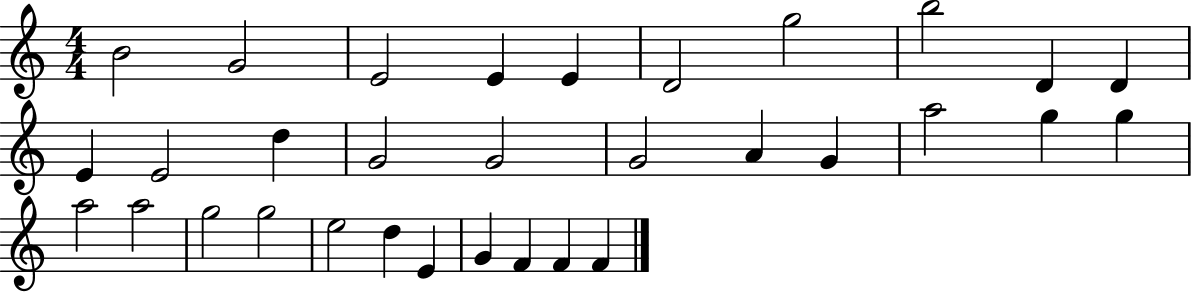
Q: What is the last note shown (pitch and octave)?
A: F4